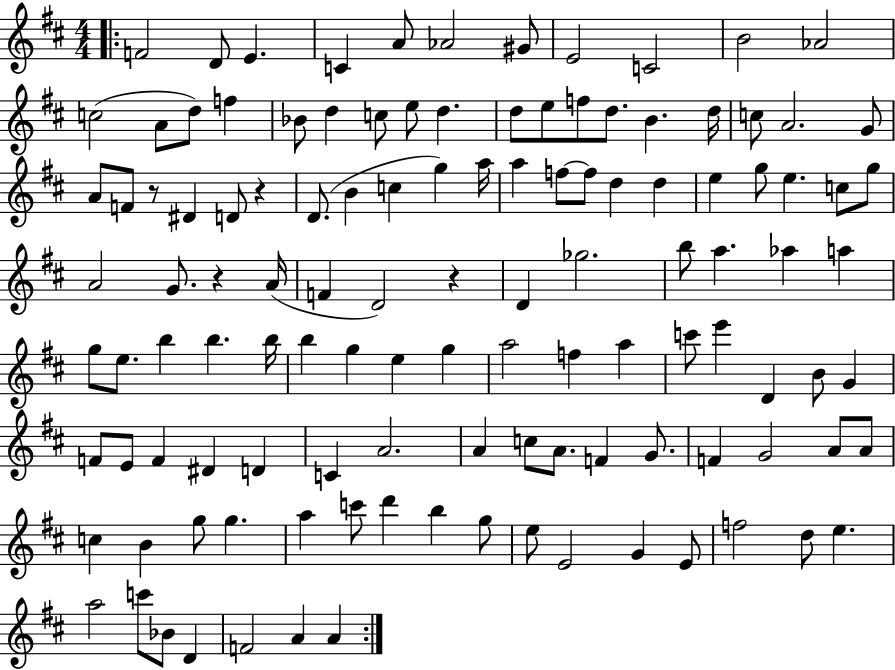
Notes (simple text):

F4/h D4/e E4/q. C4/q A4/e Ab4/h G#4/e E4/h C4/h B4/h Ab4/h C5/h A4/e D5/e F5/q Bb4/e D5/q C5/e E5/e D5/q. D5/e E5/e F5/e D5/e. B4/q. D5/s C5/e A4/h. G4/e A4/e F4/e R/e D#4/q D4/e R/q D4/e. B4/q C5/q G5/q A5/s A5/q F5/e F5/e D5/q D5/q E5/q G5/e E5/q. C5/e G5/e A4/h G4/e. R/q A4/s F4/q D4/h R/q D4/q Gb5/h. B5/e A5/q. Ab5/q A5/q G5/e E5/e. B5/q B5/q. B5/s B5/q G5/q E5/q G5/q A5/h F5/q A5/q C6/e E6/q D4/q B4/e G4/q F4/e E4/e F4/q D#4/q D4/q C4/q A4/h. A4/q C5/e A4/e. F4/q G4/e. F4/q G4/h A4/e A4/e C5/q B4/q G5/e G5/q. A5/q C6/e D6/q B5/q G5/e E5/e E4/h G4/q E4/e F5/h D5/e E5/q. A5/h C6/e Bb4/e D4/q F4/h A4/q A4/q